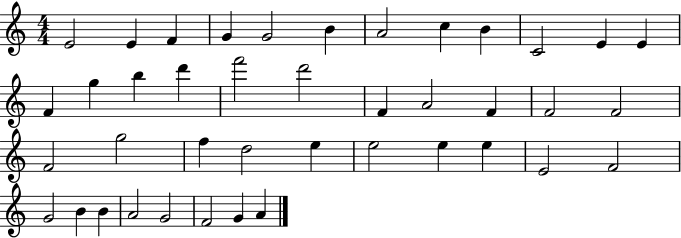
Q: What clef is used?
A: treble